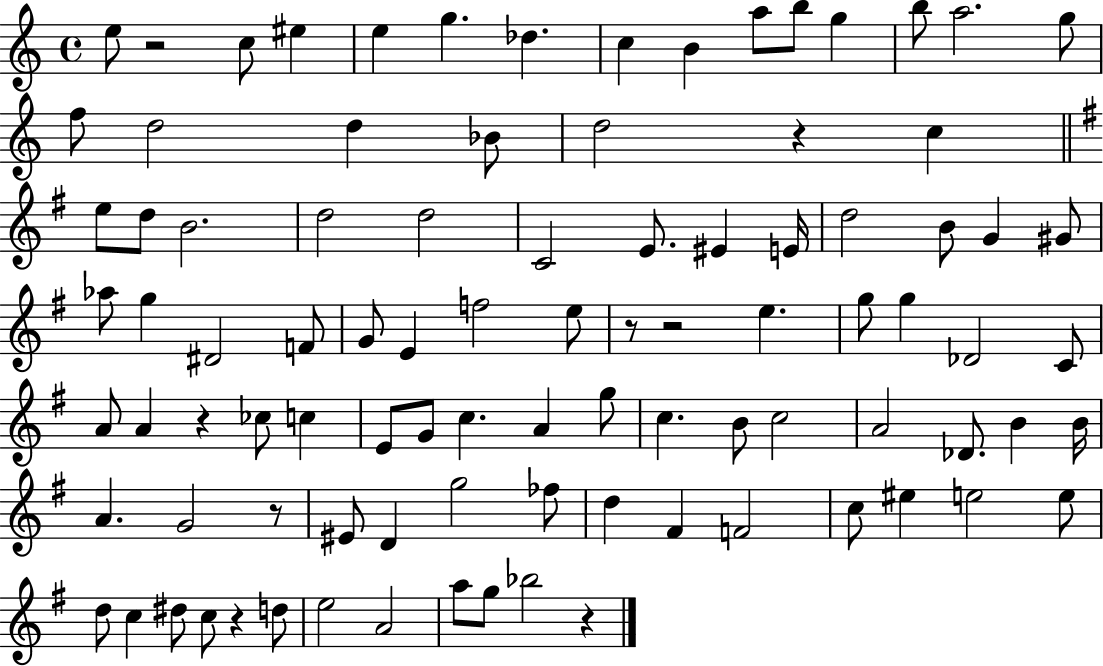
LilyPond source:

{
  \clef treble
  \time 4/4
  \defaultTimeSignature
  \key c \major
  e''8 r2 c''8 eis''4 | e''4 g''4. des''4. | c''4 b'4 a''8 b''8 g''4 | b''8 a''2. g''8 | \break f''8 d''2 d''4 bes'8 | d''2 r4 c''4 | \bar "||" \break \key g \major e''8 d''8 b'2. | d''2 d''2 | c'2 e'8. eis'4 e'16 | d''2 b'8 g'4 gis'8 | \break aes''8 g''4 dis'2 f'8 | g'8 e'4 f''2 e''8 | r8 r2 e''4. | g''8 g''4 des'2 c'8 | \break a'8 a'4 r4 ces''8 c''4 | e'8 g'8 c''4. a'4 g''8 | c''4. b'8 c''2 | a'2 des'8. b'4 b'16 | \break a'4. g'2 r8 | eis'8 d'4 g''2 fes''8 | d''4 fis'4 f'2 | c''8 eis''4 e''2 e''8 | \break d''8 c''4 dis''8 c''8 r4 d''8 | e''2 a'2 | a''8 g''8 bes''2 r4 | \bar "|."
}